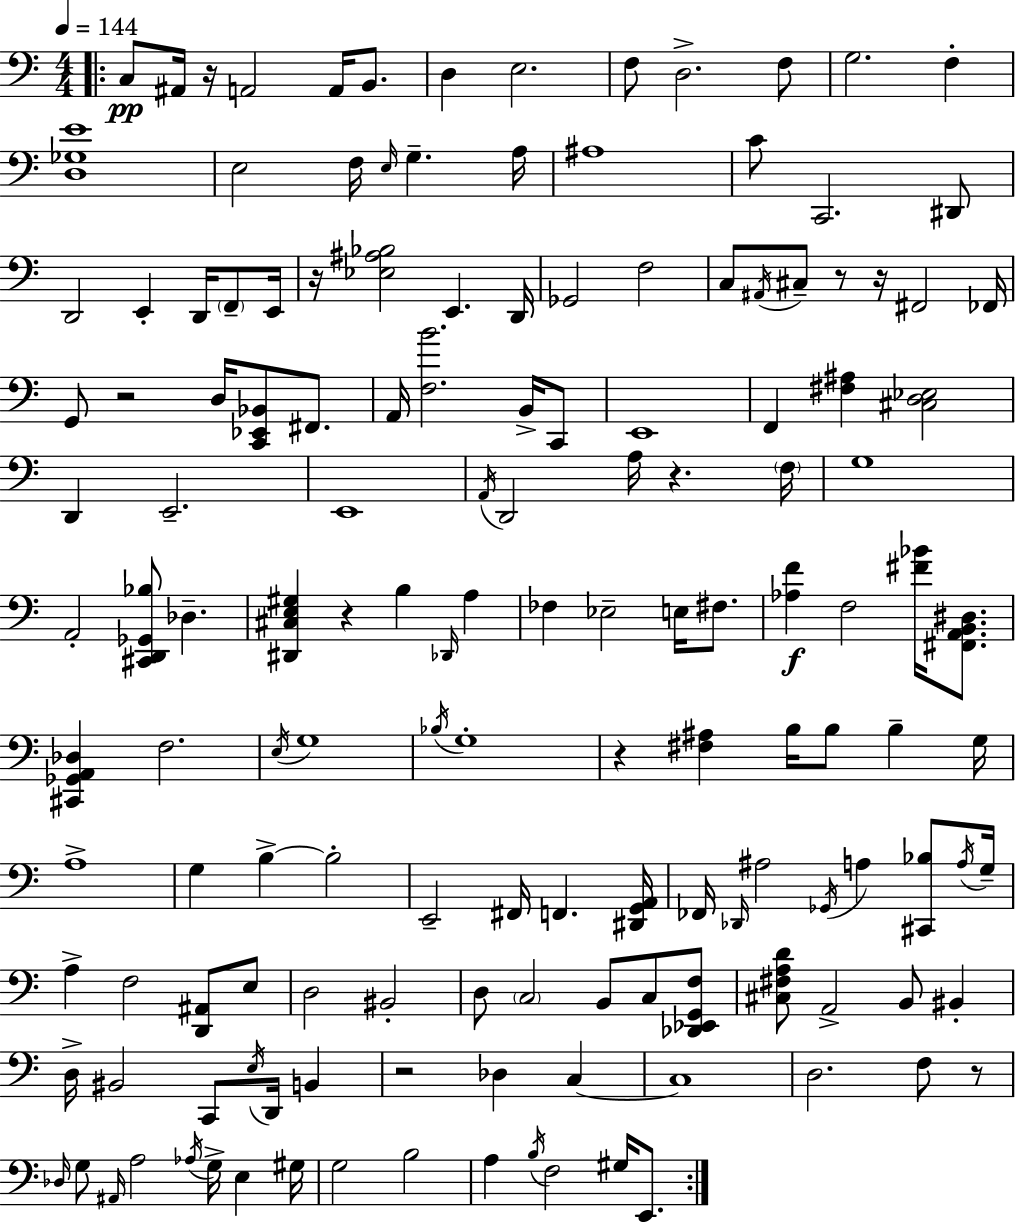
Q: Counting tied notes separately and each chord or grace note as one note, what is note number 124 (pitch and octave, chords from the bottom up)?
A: D3